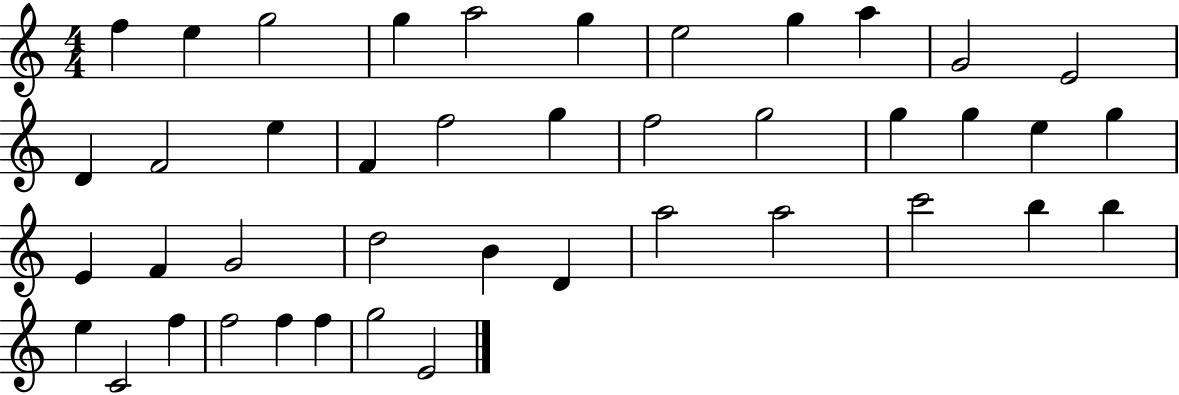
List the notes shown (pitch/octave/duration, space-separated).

F5/q E5/q G5/h G5/q A5/h G5/q E5/h G5/q A5/q G4/h E4/h D4/q F4/h E5/q F4/q F5/h G5/q F5/h G5/h G5/q G5/q E5/q G5/q E4/q F4/q G4/h D5/h B4/q D4/q A5/h A5/h C6/h B5/q B5/q E5/q C4/h F5/q F5/h F5/q F5/q G5/h E4/h